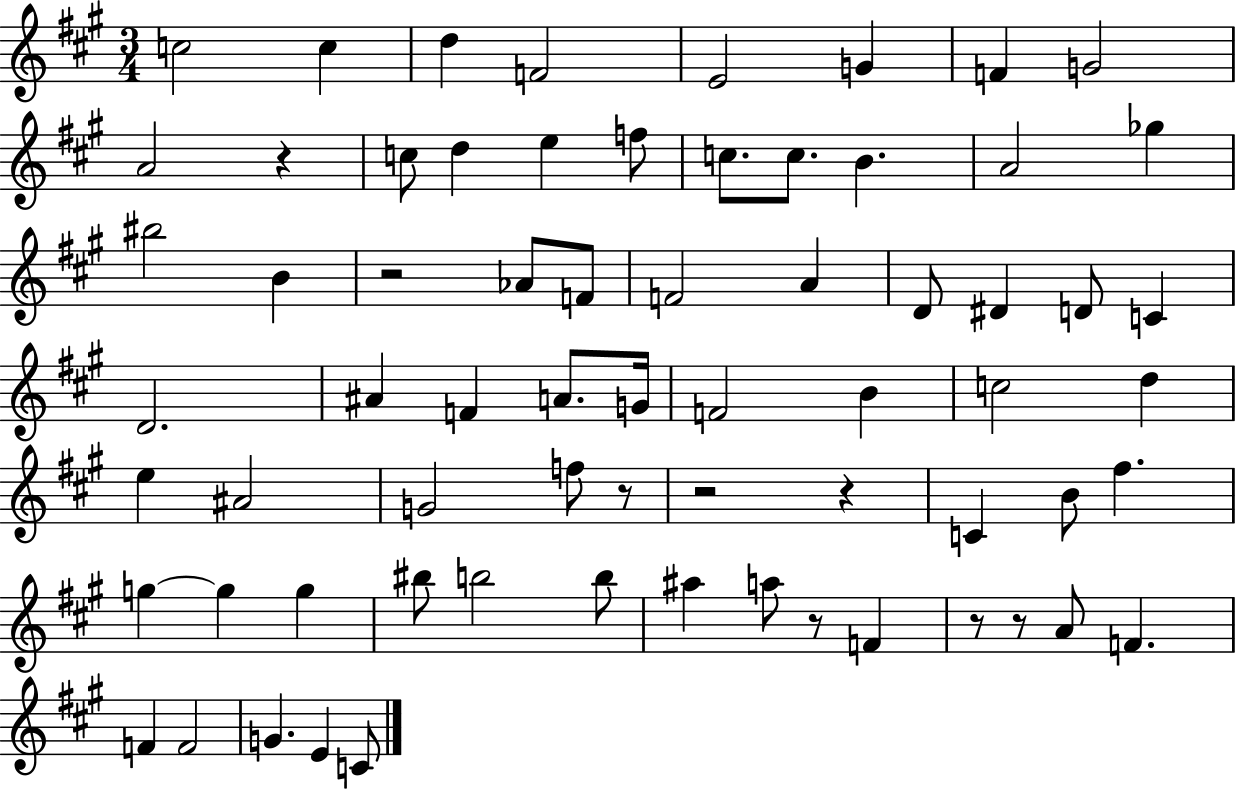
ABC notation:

X:1
T:
M:3/4
L:1/8
K:A
=c4 =c2 | d2 =F4 | E4 =G2 | =F2 =G4 |
A4 z2 | =c d2 e2 =f | =c3/2 =c3/2 B3 | A4 _g2 |
^b4 =B2 | z4 _A =F | =F4 A2 | D ^D2 =D =C2 |
D6 | ^A2 =F2 =A3/2 =G/2 | =F4 B2 | =c4 d2 |
e2 ^A4 | =G4 =f z | z4 z2 | =C2 B f3 |
=g2- =g2 =g2 | ^b =b4 =b | ^a2 =a z =F2 | z z A =F3 |
=F2 =F4 | =G3 E2 =C |]